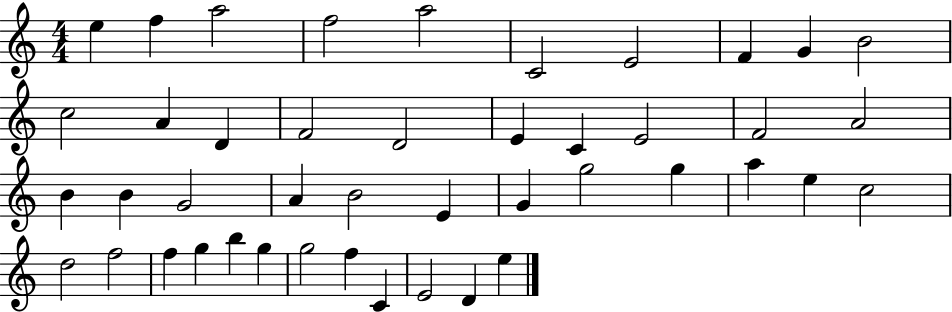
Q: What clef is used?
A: treble